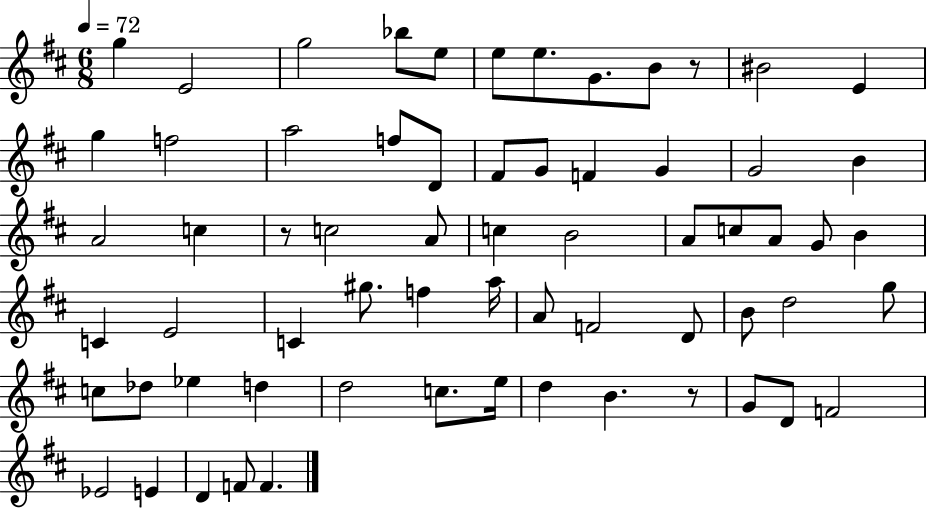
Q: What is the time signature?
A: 6/8